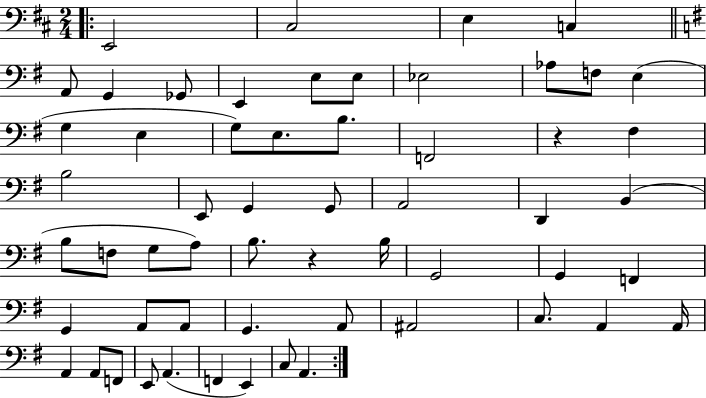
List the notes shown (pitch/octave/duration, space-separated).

E2/h C#3/h E3/q C3/q A2/e G2/q Gb2/e E2/q E3/e E3/e Eb3/h Ab3/e F3/e E3/q G3/q E3/q G3/e E3/e. B3/e. F2/h R/q F#3/q B3/h E2/e G2/q G2/e A2/h D2/q B2/q B3/e F3/e G3/e A3/e B3/e. R/q B3/s G2/h G2/q F2/q G2/q A2/e A2/e G2/q. A2/e A#2/h C3/e. A2/q A2/s A2/q A2/e F2/e E2/e A2/q. F2/q E2/q C3/e A2/q.